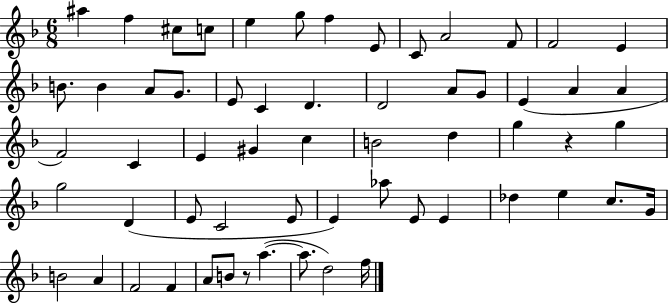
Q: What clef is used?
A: treble